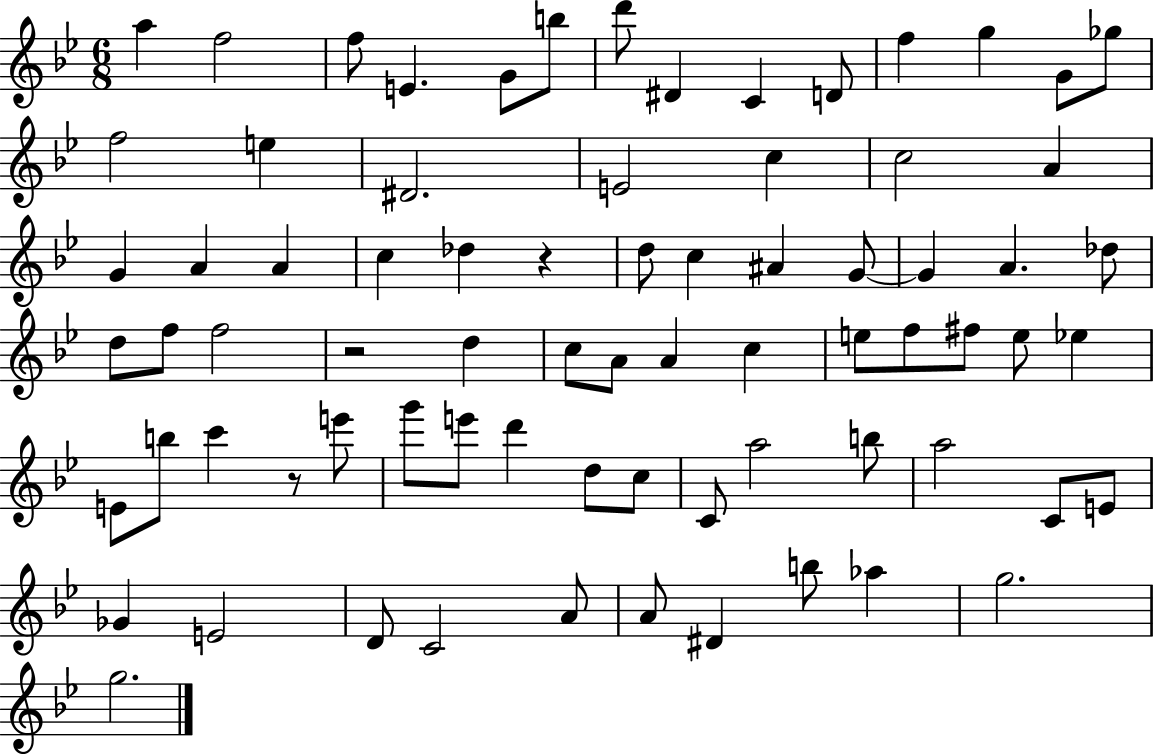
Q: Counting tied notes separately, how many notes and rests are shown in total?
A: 75